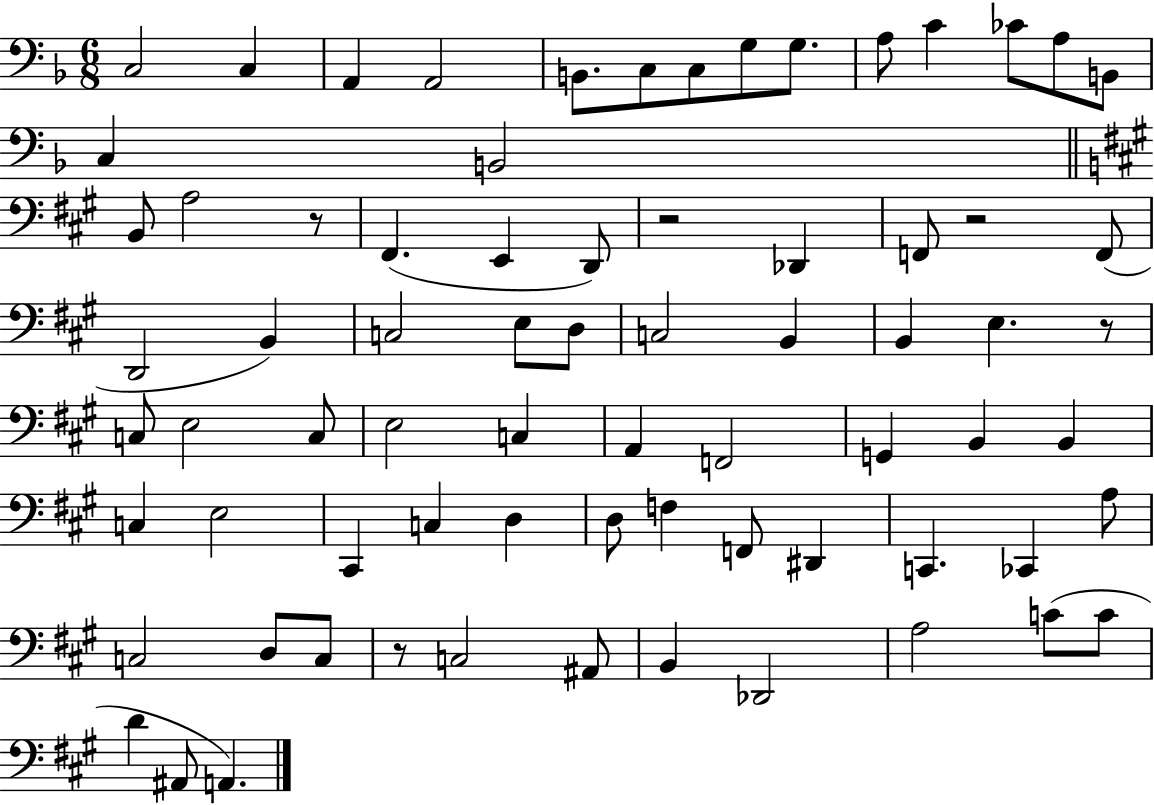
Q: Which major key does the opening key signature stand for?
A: F major